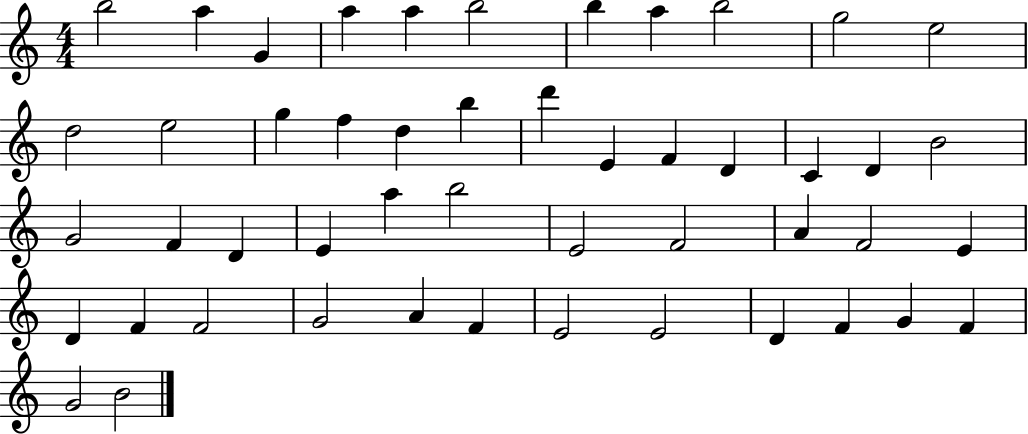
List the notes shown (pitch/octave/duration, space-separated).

B5/h A5/q G4/q A5/q A5/q B5/h B5/q A5/q B5/h G5/h E5/h D5/h E5/h G5/q F5/q D5/q B5/q D6/q E4/q F4/q D4/q C4/q D4/q B4/h G4/h F4/q D4/q E4/q A5/q B5/h E4/h F4/h A4/q F4/h E4/q D4/q F4/q F4/h G4/h A4/q F4/q E4/h E4/h D4/q F4/q G4/q F4/q G4/h B4/h